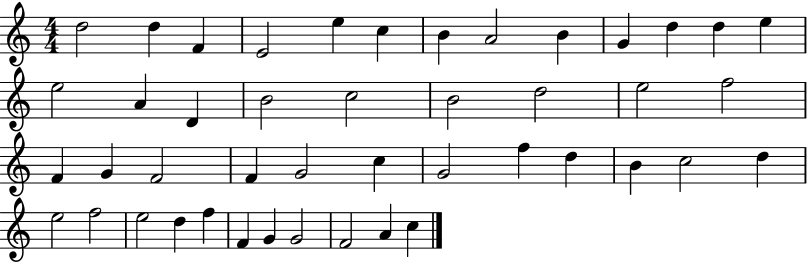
D5/h D5/q F4/q E4/h E5/q C5/q B4/q A4/h B4/q G4/q D5/q D5/q E5/q E5/h A4/q D4/q B4/h C5/h B4/h D5/h E5/h F5/h F4/q G4/q F4/h F4/q G4/h C5/q G4/h F5/q D5/q B4/q C5/h D5/q E5/h F5/h E5/h D5/q F5/q F4/q G4/q G4/h F4/h A4/q C5/q